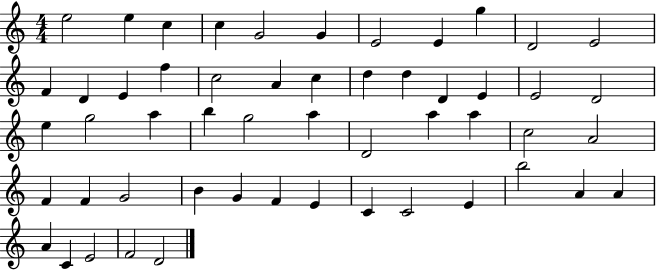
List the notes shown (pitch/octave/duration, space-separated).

E5/h E5/q C5/q C5/q G4/h G4/q E4/h E4/q G5/q D4/h E4/h F4/q D4/q E4/q F5/q C5/h A4/q C5/q D5/q D5/q D4/q E4/q E4/h D4/h E5/q G5/h A5/q B5/q G5/h A5/q D4/h A5/q A5/q C5/h A4/h F4/q F4/q G4/h B4/q G4/q F4/q E4/q C4/q C4/h E4/q B5/h A4/q A4/q A4/q C4/q E4/h F4/h D4/h